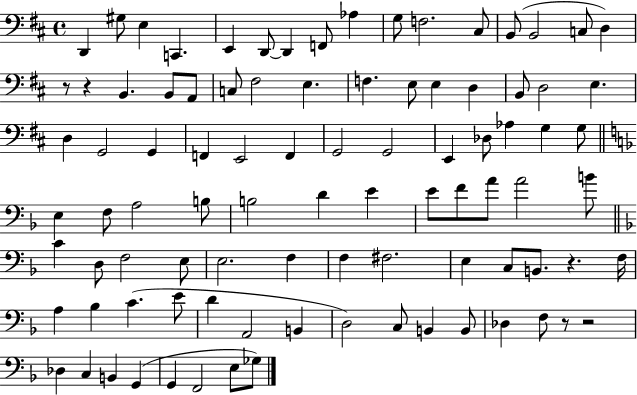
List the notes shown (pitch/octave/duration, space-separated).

D2/q G#3/e E3/q C2/q. E2/q D2/e D2/q F2/e Ab3/q G3/e F3/h. C#3/e B2/e B2/h C3/e D3/q R/e R/q B2/q. B2/e A2/e C3/e F#3/h E3/q. F3/q. E3/e E3/q D3/q B2/e D3/h E3/q. D3/q G2/h G2/q F2/q E2/h F2/q G2/h G2/h E2/q Db3/e Ab3/q G3/q G3/e E3/q F3/e A3/h B3/e B3/h D4/q E4/q E4/e F4/e A4/e A4/h B4/e C4/q D3/e F3/h E3/e E3/h. F3/q F3/q F#3/h. E3/q C3/e B2/e. R/q. F3/s A3/q Bb3/q C4/q. E4/e D4/q A2/h B2/q D3/h C3/e B2/q B2/e Db3/q F3/e R/e R/h Db3/q C3/q B2/q G2/q G2/q F2/h E3/e Gb3/e